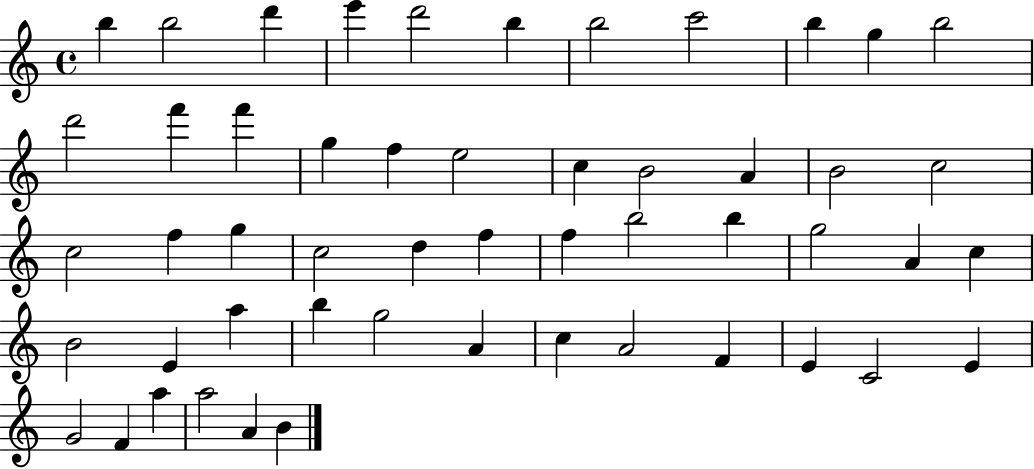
B5/q B5/h D6/q E6/q D6/h B5/q B5/h C6/h B5/q G5/q B5/h D6/h F6/q F6/q G5/q F5/q E5/h C5/q B4/h A4/q B4/h C5/h C5/h F5/q G5/q C5/h D5/q F5/q F5/q B5/h B5/q G5/h A4/q C5/q B4/h E4/q A5/q B5/q G5/h A4/q C5/q A4/h F4/q E4/q C4/h E4/q G4/h F4/q A5/q A5/h A4/q B4/q